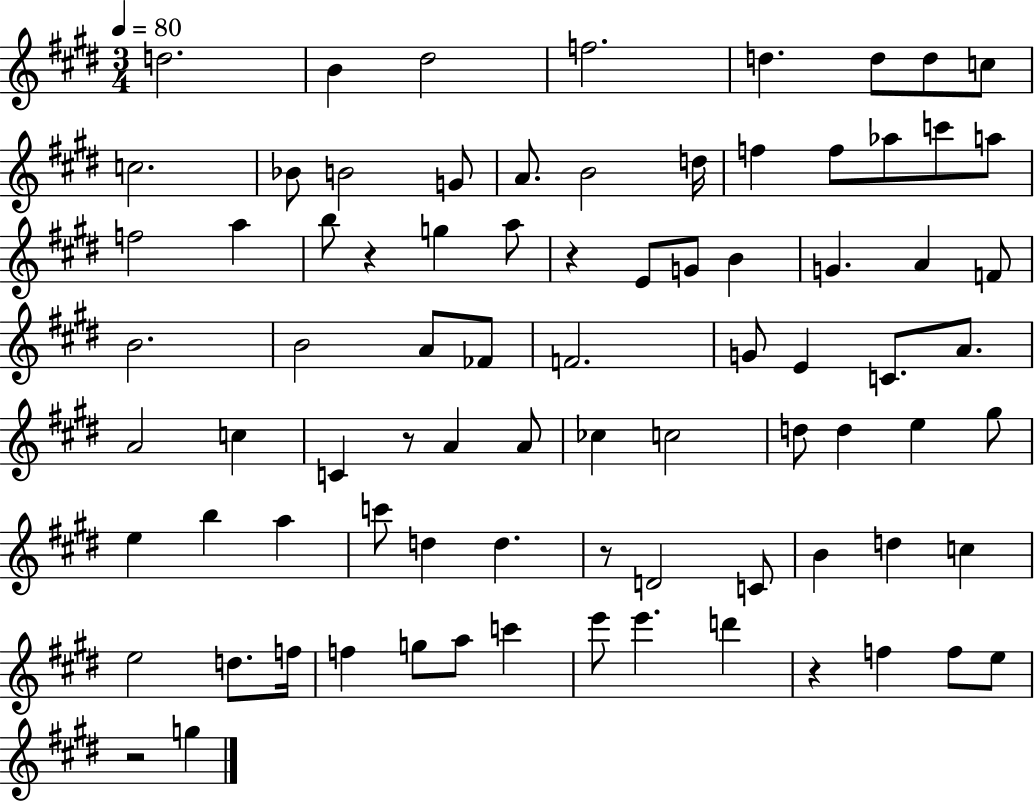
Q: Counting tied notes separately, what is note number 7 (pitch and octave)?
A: D5